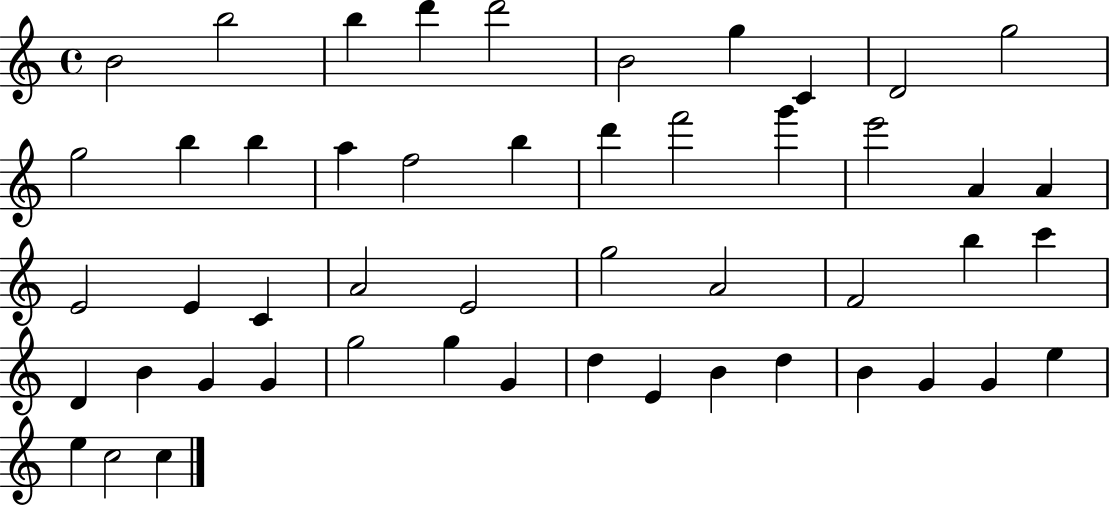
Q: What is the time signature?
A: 4/4